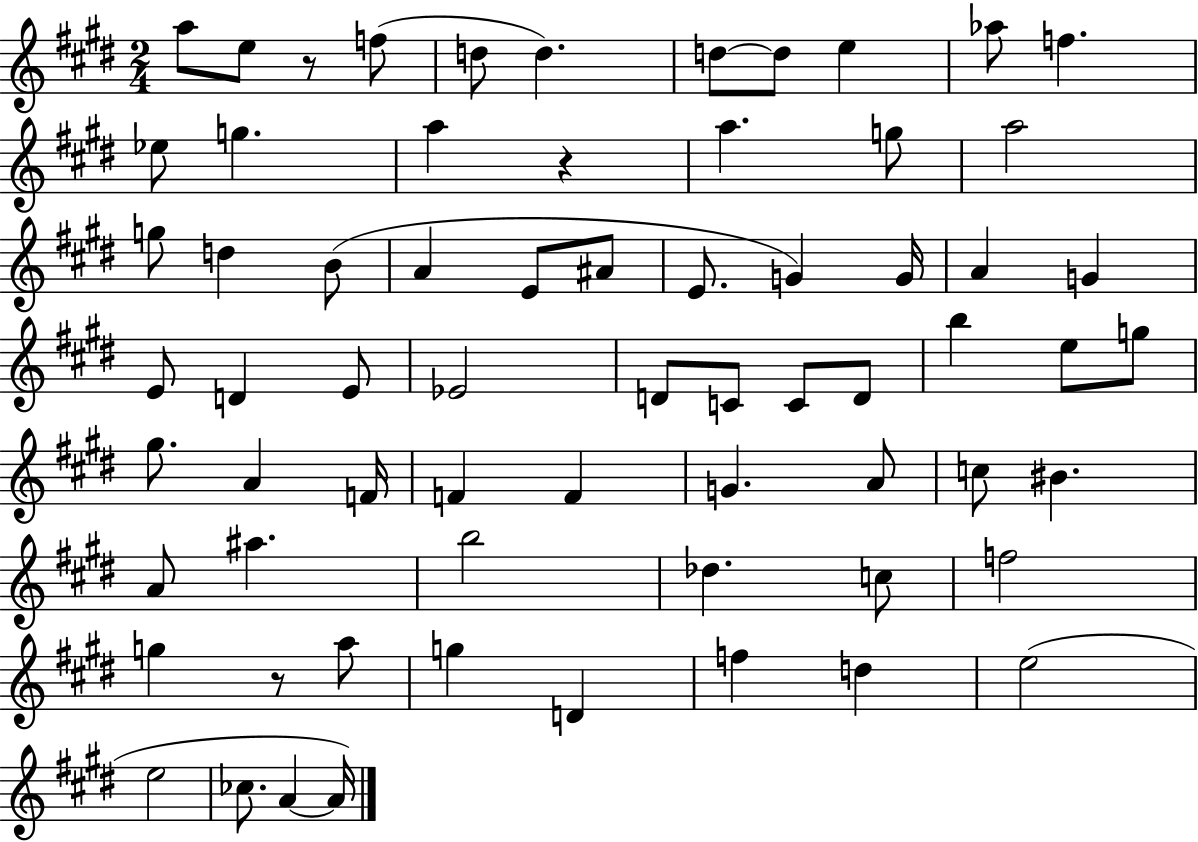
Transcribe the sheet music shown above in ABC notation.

X:1
T:
M:2/4
L:1/8
K:E
a e z (=f | =d =d3) | =d- =d e2 | _a =f3 |
_e =g3 | a2 z2 | a3 =g | a4 |
=g =d2 (B | A2 E ^A | E3/2 =G2) =G/2 | A2 =G2 |
E =D2 E | _E4 | =D =C =C =D | b2 e =g |
g3/2 A2 =F/2 | =F2 =F2 | =G3 A | =c ^B3 |
A ^a3 | b4 | _d3 =c | =f4 |
=g2 z a | =g2 =D2 | =f2 =d2 | (e4 |
e4 | _c3/2 A2- A/2) |]